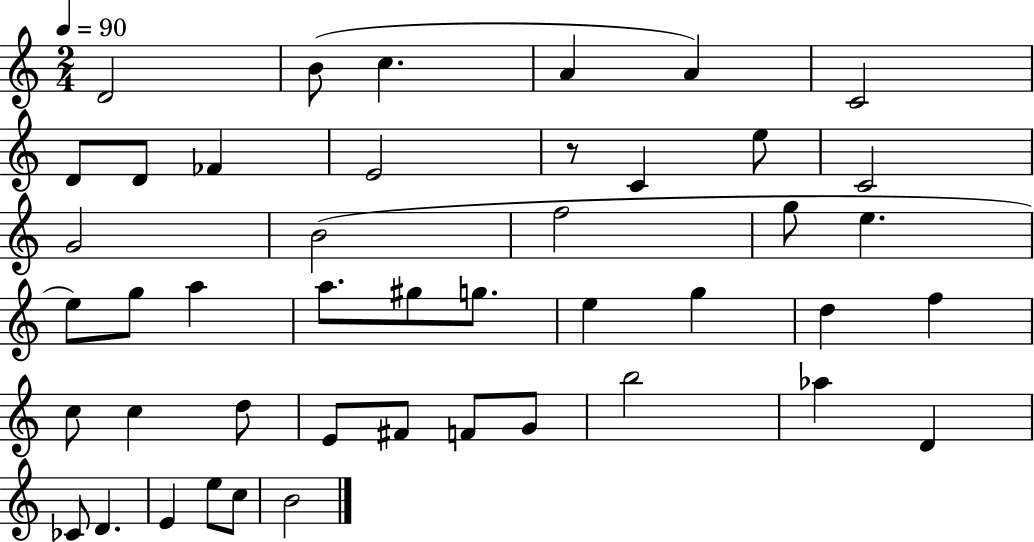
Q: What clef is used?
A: treble